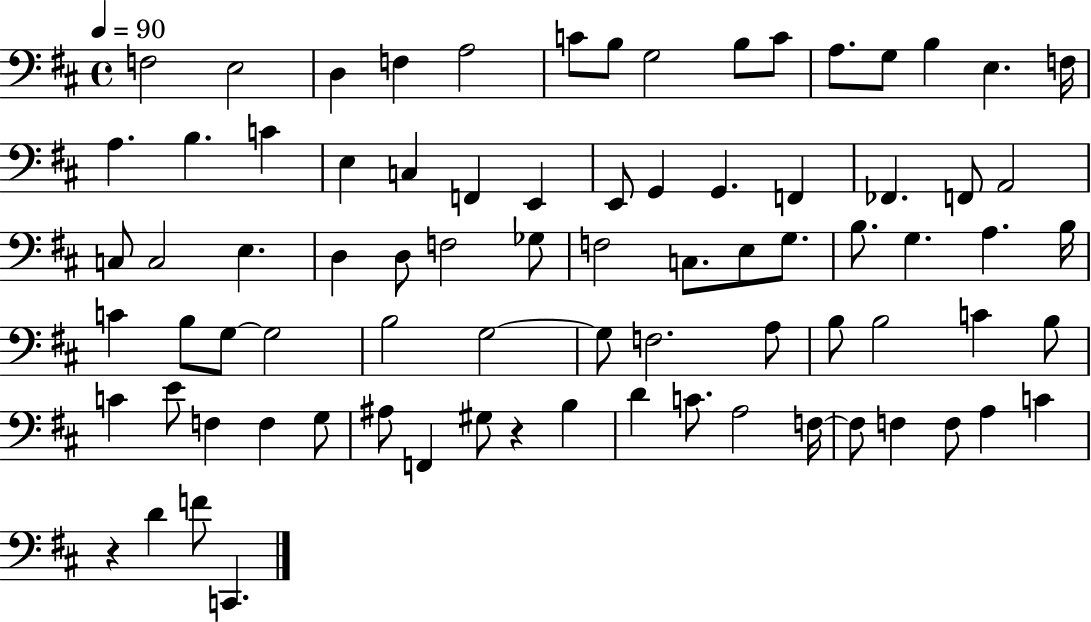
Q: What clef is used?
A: bass